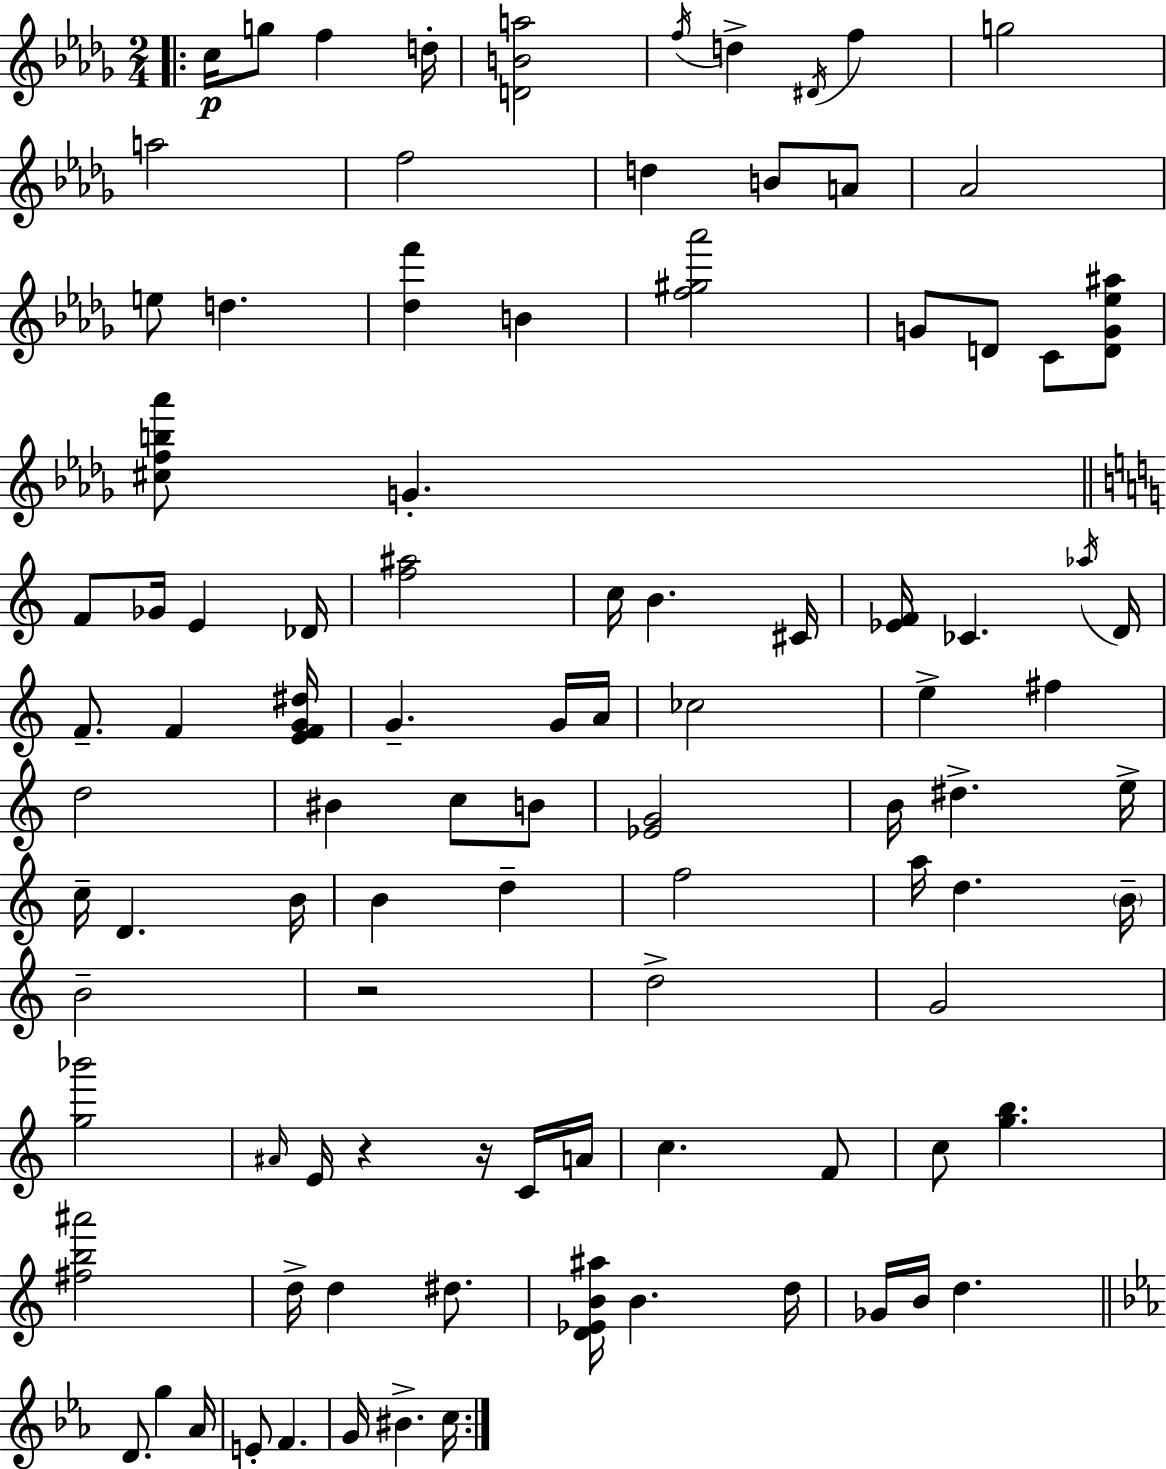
{
  \clef treble
  \numericTimeSignature
  \time 2/4
  \key bes \minor
  \repeat volta 2 { \bar ".|:" c''16\p g''8 f''4 d''16-. | <d' b' a''>2 | \acciaccatura { f''16 } d''4-> \acciaccatura { dis'16 } f''4 | g''2 | \break a''2 | f''2 | d''4 b'8 a'8 | aes'2 | \break e''8 d''4. | <des'' f'''>4 b'4 | <f'' gis'' aes'''>2 | g'8 d'8 c'8 <d' g' ees'' ais''>8 | \break <cis'' f'' b'' aes'''>8 g'4.-. | \bar "||" \break \key c \major f'8 ges'16 e'4 des'16 | <f'' ais''>2 | c''16 b'4. cis'16 | <ees' f'>16 ces'4. \acciaccatura { aes''16 } d'16 | \break f'8.-- f'4 <e' f' g' dis''>16 | g'4.-- g'16 a'16 | ces''2 | e''4-> fis''4 | \break d''2 | bis'4 c''8 b'8 | <ees' g'>2 | b'16 dis''4.-> e''16-> | \break c''16-- d'4. b'16 | b'4 d''4-- | f''2 | a''16 d''4. \parenthesize b'16-- | \break b'2-- | r2 | d''2-> | g'2 | \break <g'' bes'''>2 | \grace { ais'16 } e'16 r4 r16 c'16 a'16 | c''4. f'8 | c''8 <g'' b''>4. | \break <fis'' b'' ais'''>2 | d''16-> d''4 dis''8. | <d' ees' b' ais''>16 b'4. d''16 | ges'16 b'16 d''4. | \break \bar "||" \break \key c \minor d'8. g''4 aes'16 | e'8-. f'4. | g'16 bis'4.-> c''16 | }
}